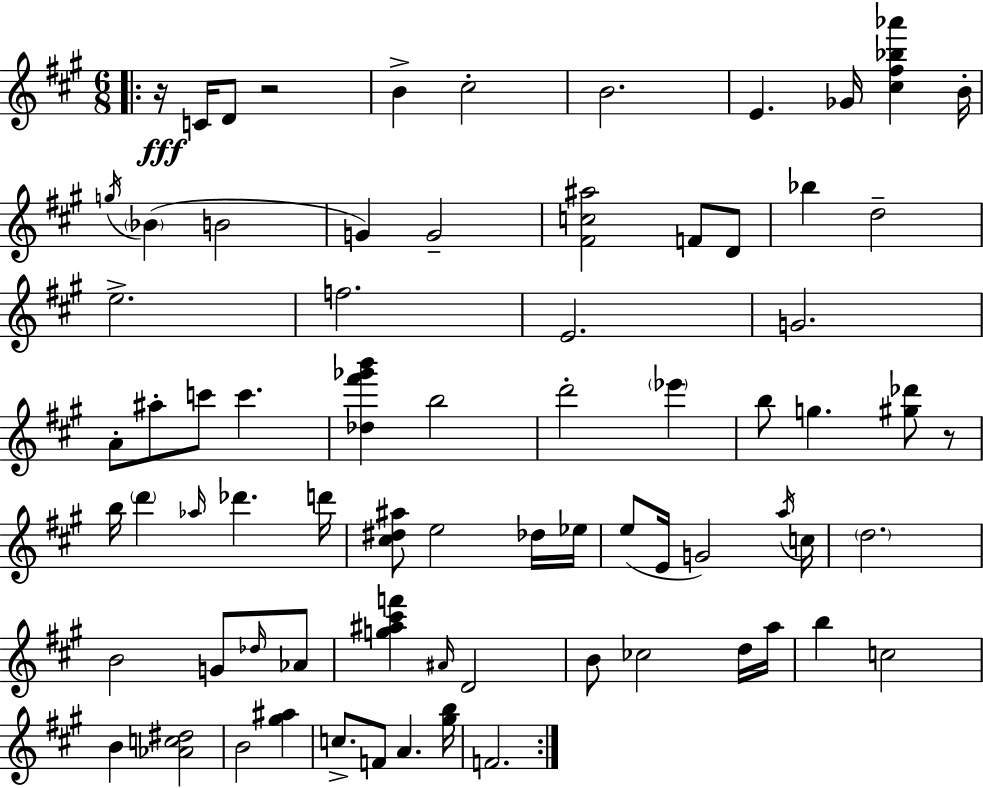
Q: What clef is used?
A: treble